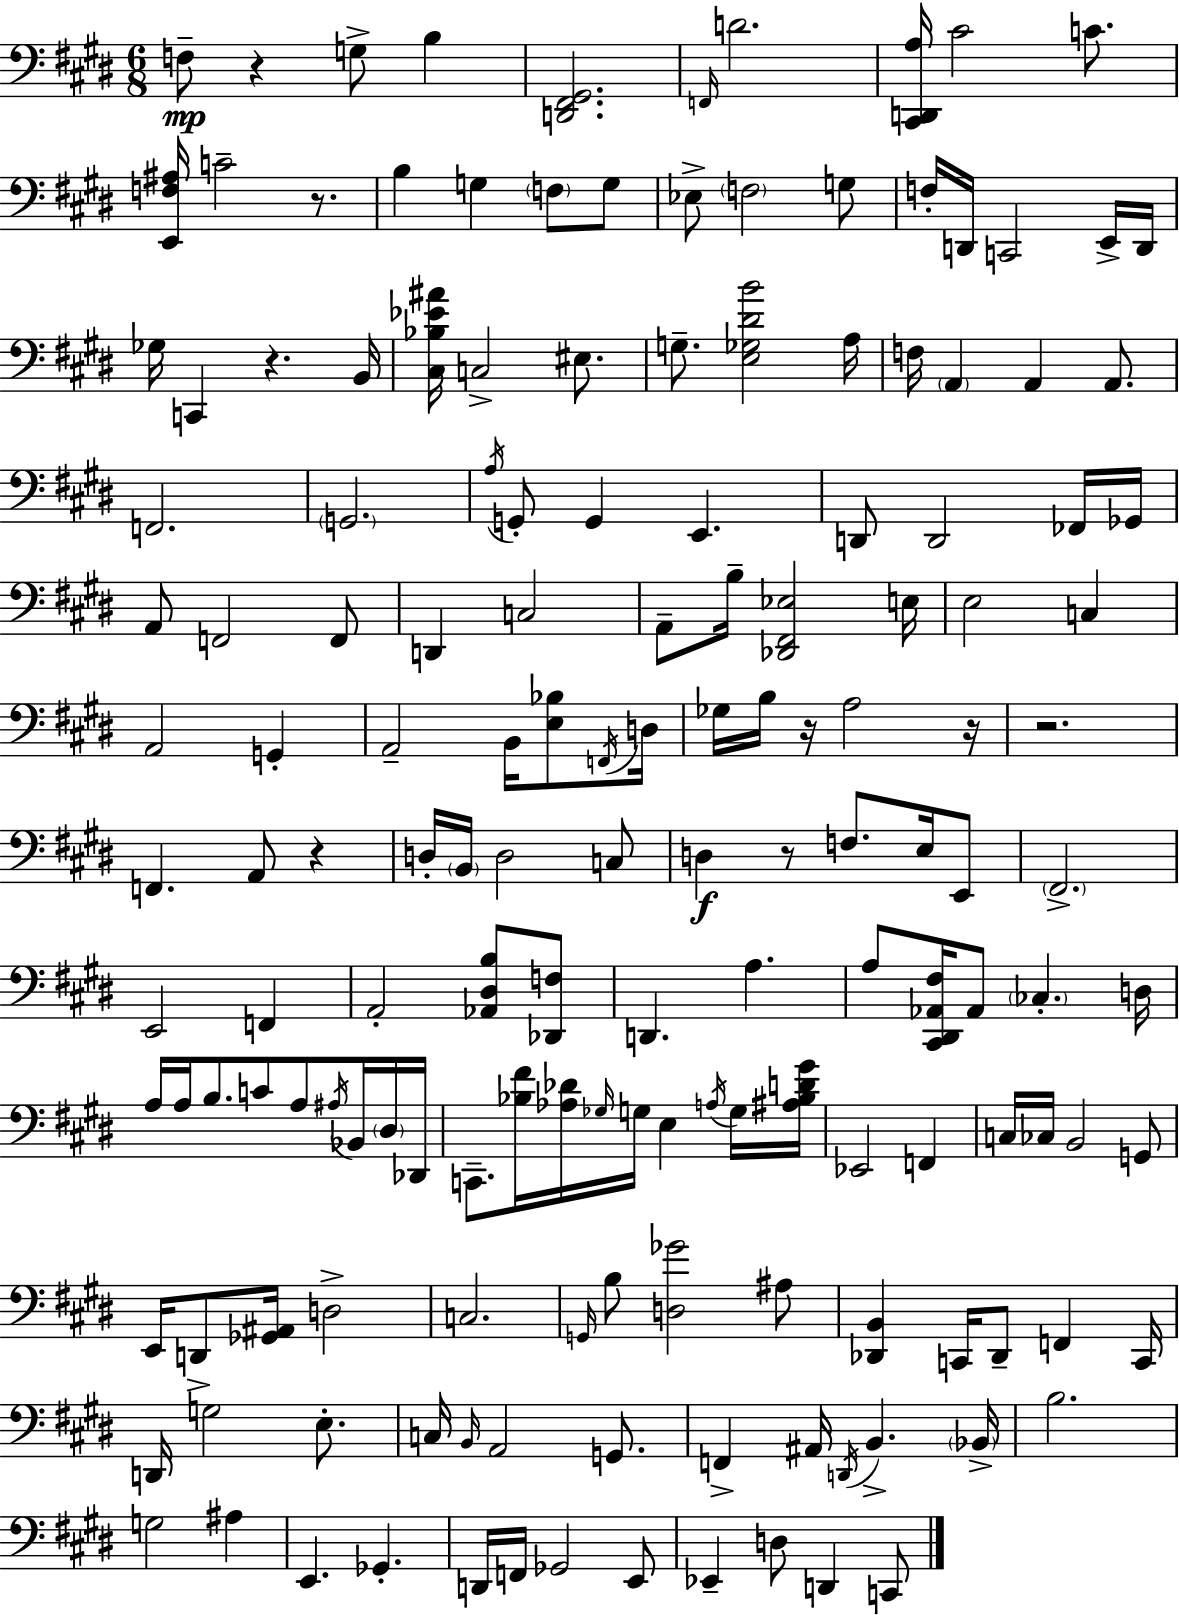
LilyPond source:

{
  \clef bass
  \numericTimeSignature
  \time 6/8
  \key e \major
  f8--\mp r4 g8-> b4 | <d, fis, gis,>2. | \grace { f,16 } d'2. | <cis, d, a>16 cis'2 c'8. | \break <e, f ais>16 c'2-- r8. | b4 g4 \parenthesize f8 g8 | ees8-> \parenthesize f2 g8 | f16-. d,16 c,2 e,16-> d,16 | \break ges16 c,4 r4. b,16 | <cis bes ees' ais'>16 c2-> eis8. | g8.-- <e ges dis' b'>2 a16 | f16 \parenthesize a,4 a,4 a,8. | \break f,2. | \parenthesize g,2. | \acciaccatura { a16 } g,8-. g,4 e,4. | d,8 d,2 fes,16 ges,16 | \break a,8 f,2 f,8 | d,4 c2 | a,8-- b16-- <des, fis, ees>2 e16 | e2 c4 | \break a,2 g,4-. | a,2-- b,16 <e bes>8 \acciaccatura { f,16 } d16 | ges16 b16 r16 a2 r16 | r2. | \break f,4. a,8 r4 | d16-. \parenthesize b,16 d2 c8 | d4\f r8 f8. e16 e,8 | \parenthesize fis,2.-> | \break e,2 f,4 | a,2-. <aes, dis b>8 <des, f>8 | d,4. a4. | a8 <cis, dis, aes, fis>16 aes,8 \parenthesize ces4.-. d16 | \break a16 a16 b8. c'8 a8 \acciaccatura { ais16 } bes,16 \parenthesize dis16 des,16 | c,8.-- <bes fis'>16 <aes des'>16 \grace { ges16 } g16 e4 \acciaccatura { a16 } g16 <ais bes d' gis'>16 | ees,2 f,4 | c16 ces16 b,2 g,8 | \break e,16 d,8-> <ges, ais,>16 d2-> | c2. | \grace { g,16 } b8 <d ges'>2 ais8 | <des, b,>4 c,16 des,8-- f,4 c,16 | \break d,16 g2 e8.-. | c16 \grace { b,16 } a,2 g,8. | f,4-> ais,16 \acciaccatura { d,16 } b,4.-> \parenthesize bes,16-> | b2. | \break g2 ais4 | e,4. ges,4.-. | d,16 f,16 ges,2 e,8 | ees,4-- d8 d,4 c,8 | \break \bar "|."
}